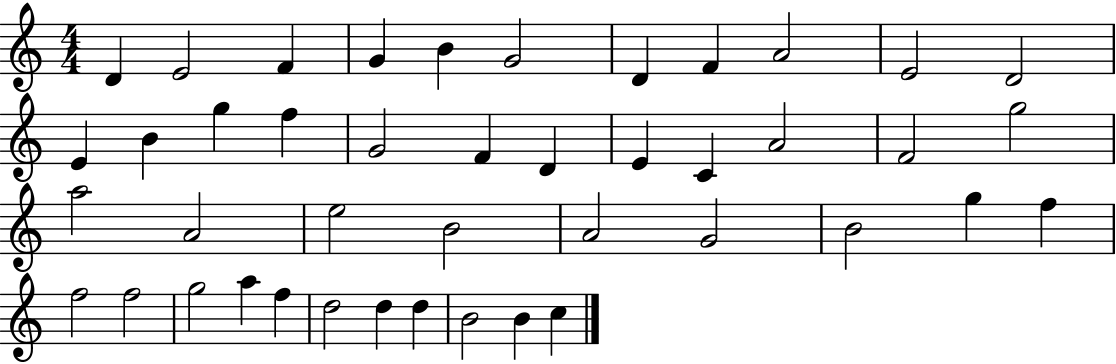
D4/q E4/h F4/q G4/q B4/q G4/h D4/q F4/q A4/h E4/h D4/h E4/q B4/q G5/q F5/q G4/h F4/q D4/q E4/q C4/q A4/h F4/h G5/h A5/h A4/h E5/h B4/h A4/h G4/h B4/h G5/q F5/q F5/h F5/h G5/h A5/q F5/q D5/h D5/q D5/q B4/h B4/q C5/q